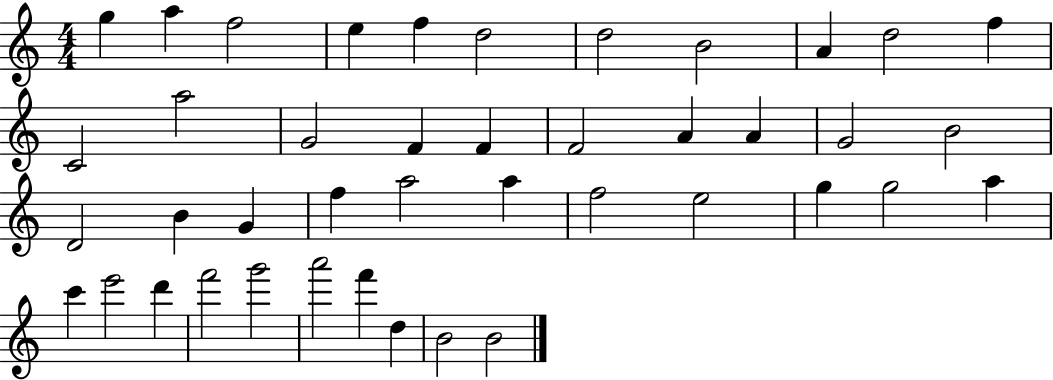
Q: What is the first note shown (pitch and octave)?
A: G5